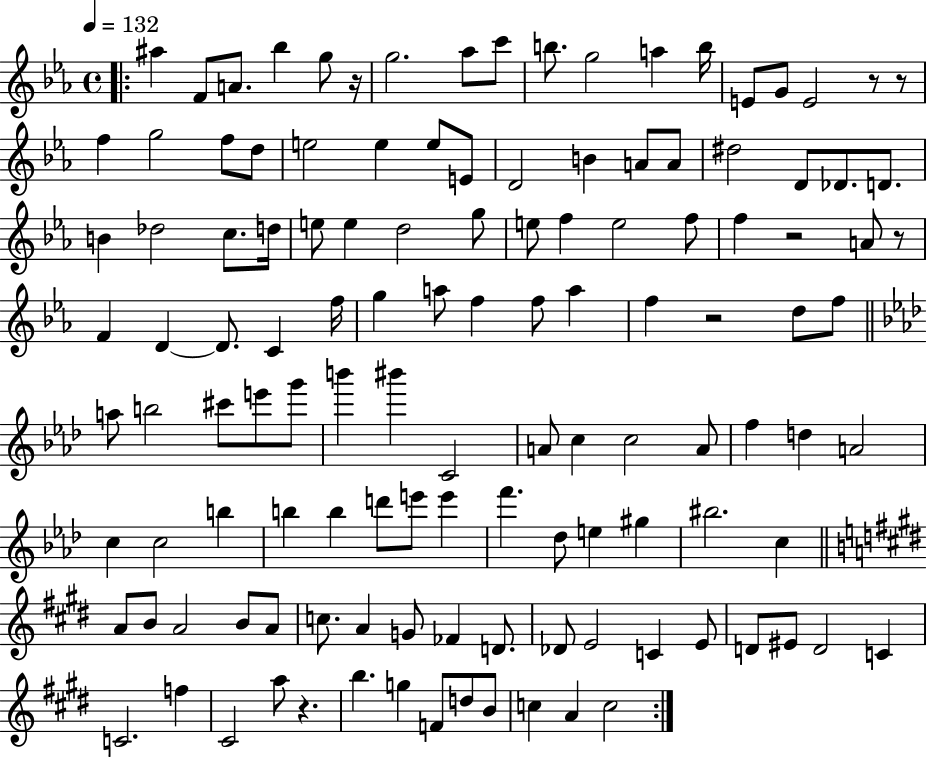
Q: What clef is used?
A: treble